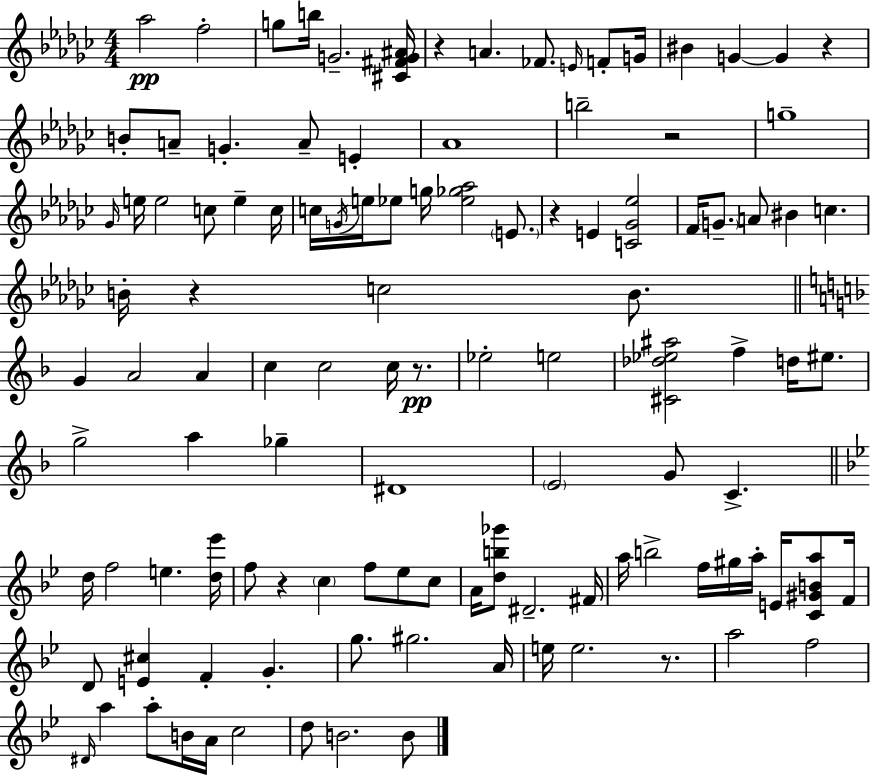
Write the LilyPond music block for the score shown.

{
  \clef treble
  \numericTimeSignature
  \time 4/4
  \key ees \minor
  aes''2\pp f''2-. | g''8 b''16 g'2.-- <cis' fis' g' ais'>16 | r4 a'4. fes'8. \grace { e'16 } f'8-. g'16 | bis'4 g'4~ g'4 r4 | \break b'8-. a'8-- g'4.-. a'8-- e'4-. | aes'1 | b''2-- r2 | g''1-- | \break \grace { ges'16 } e''16 e''2 c''8 e''4-- c''16 | c''16 \acciaccatura { g'16 } e''16 ees''8 g''16 <ees'' ges'' aes''>2 \parenthesize e'8. | r4 e'4 <c' ges' ees''>2 | f'16 \parenthesize g'8.-- a'8 bis'4 c''4. | \break b'16-. r4 c''2 b'8. | \bar "||" \break \key f \major g'4 a'2 a'4 | c''4 c''2 c''16 r8.\pp | ees''2-. e''2 | <cis' des'' ees'' ais''>2 f''4-> d''16 eis''8. | \break g''2-> a''4 ges''4-- | dis'1 | \parenthesize e'2 g'8 c'4.-> | \bar "||" \break \key g \minor d''16 f''2 e''4. <d'' ees'''>16 | f''8 r4 \parenthesize c''4 f''8 ees''8 c''8 | a'16 <d'' b'' ges'''>8 dis'2.-- fis'16 | a''16 b''2-> f''16 gis''16 a''16-. e'16 <c' gis' b' a''>8 f'16 | \break d'8 <e' cis''>4 f'4-. g'4.-. | g''8. gis''2. a'16 | e''16 e''2. r8. | a''2 f''2 | \break \grace { dis'16 } a''4 a''8-. b'16 a'16 c''2 | d''8 b'2. b'8 | \bar "|."
}